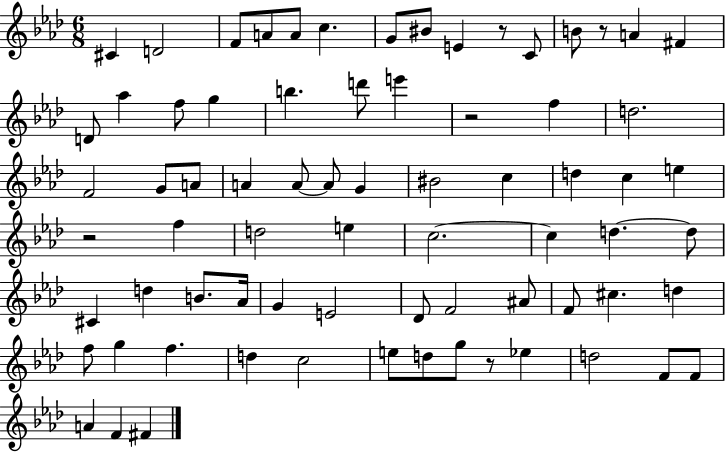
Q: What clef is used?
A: treble